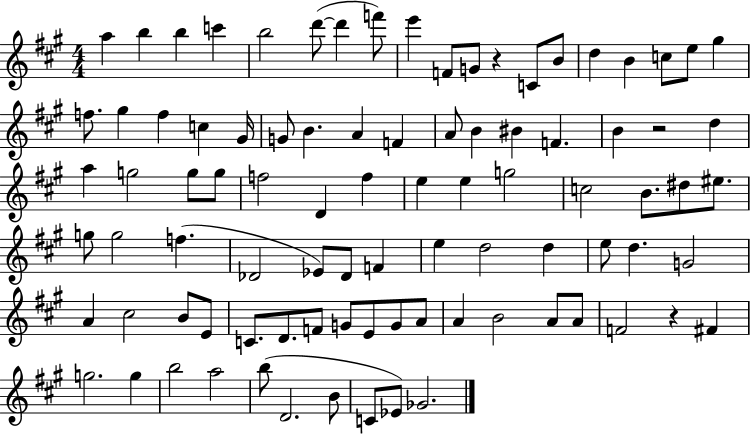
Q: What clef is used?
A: treble